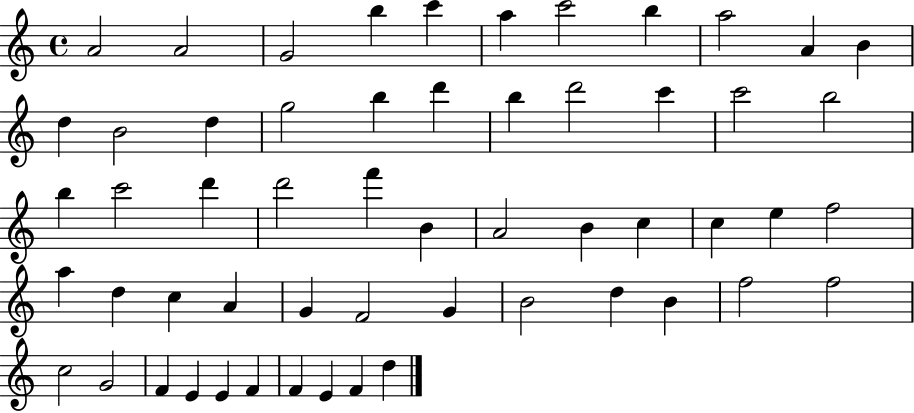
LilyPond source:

{
  \clef treble
  \time 4/4
  \defaultTimeSignature
  \key c \major
  a'2 a'2 | g'2 b''4 c'''4 | a''4 c'''2 b''4 | a''2 a'4 b'4 | \break d''4 b'2 d''4 | g''2 b''4 d'''4 | b''4 d'''2 c'''4 | c'''2 b''2 | \break b''4 c'''2 d'''4 | d'''2 f'''4 b'4 | a'2 b'4 c''4 | c''4 e''4 f''2 | \break a''4 d''4 c''4 a'4 | g'4 f'2 g'4 | b'2 d''4 b'4 | f''2 f''2 | \break c''2 g'2 | f'4 e'4 e'4 f'4 | f'4 e'4 f'4 d''4 | \bar "|."
}